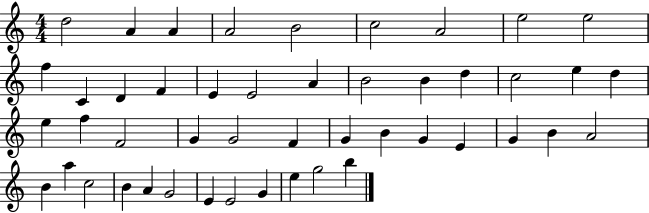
D5/h A4/q A4/q A4/h B4/h C5/h A4/h E5/h E5/h F5/q C4/q D4/q F4/q E4/q E4/h A4/q B4/h B4/q D5/q C5/h E5/q D5/q E5/q F5/q F4/h G4/q G4/h F4/q G4/q B4/q G4/q E4/q G4/q B4/q A4/h B4/q A5/q C5/h B4/q A4/q G4/h E4/q E4/h G4/q E5/q G5/h B5/q